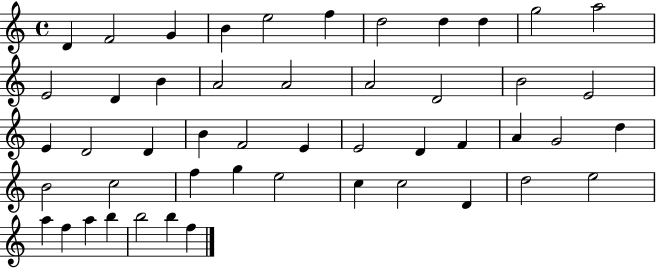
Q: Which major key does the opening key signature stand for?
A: C major